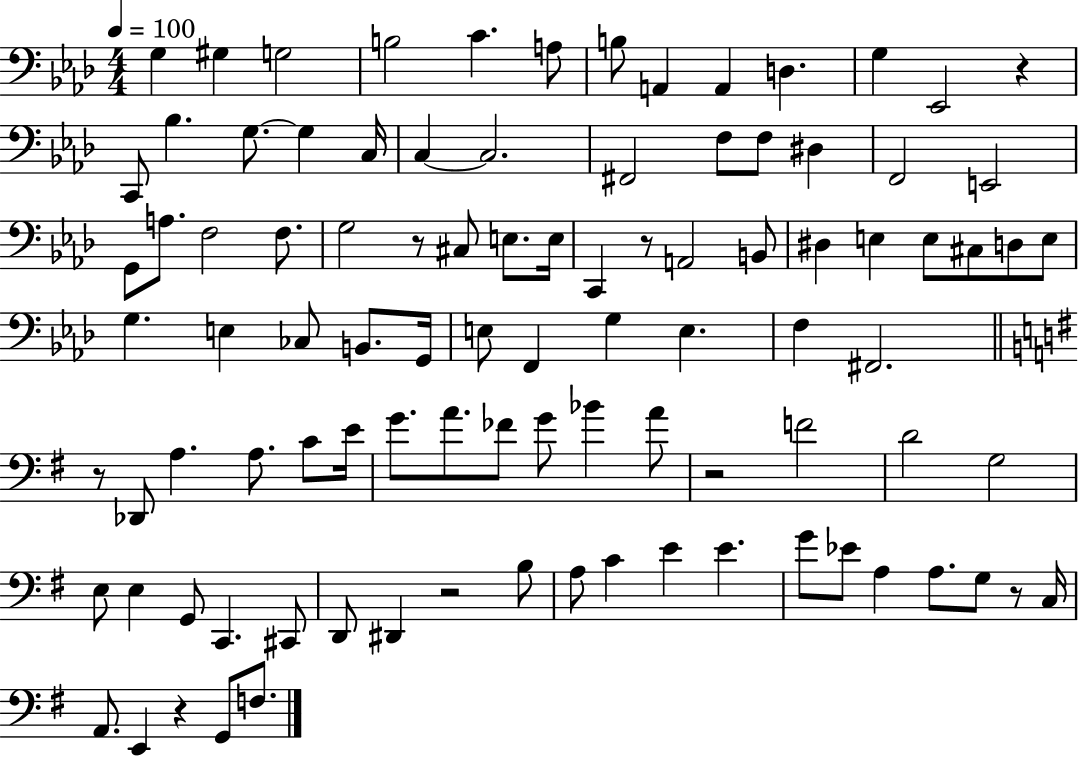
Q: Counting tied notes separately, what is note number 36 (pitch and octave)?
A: B2